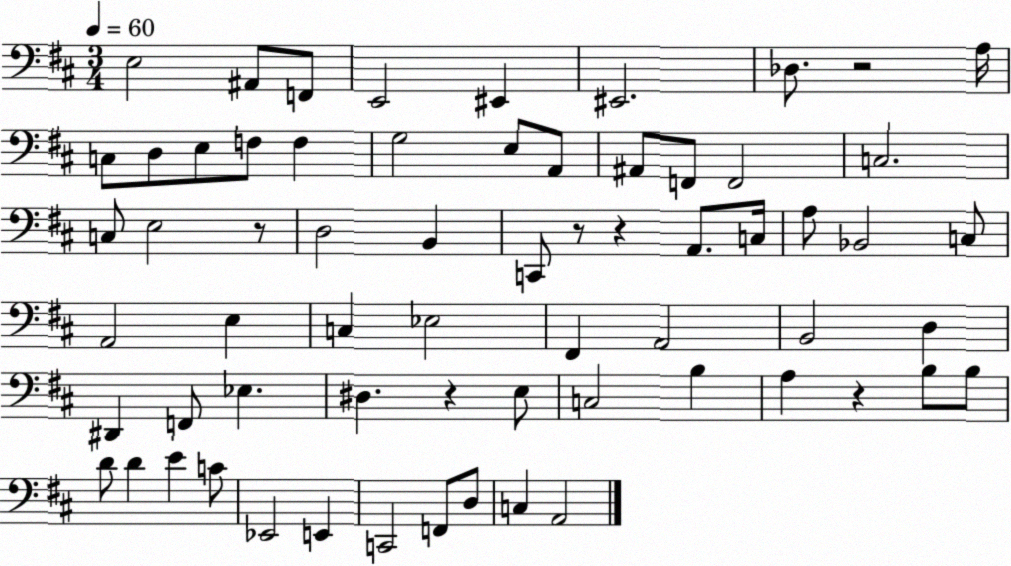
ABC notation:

X:1
T:
M:3/4
L:1/8
Q:1/4=60
K:D clef=bass
E,4 ^A,, =F,, | E,,4 ^E,,2 | ^E,,6 | _D,3/2 z4 A,/2 |
=C, D, E, =F, =F,2 | G,4 E, A,, | ^A,, =F,, =F,,4 | =C,6 |
=C, E,4 z | D,4 B,,2 | =C,, z z2 A,,3/2 =C,/2 | A, _B,,4 =C, |
A,,4 E,2 | =C,2 _E,4 | F,,2 A,,4 | B,,4 D,2 |
^D,,2 =F,, _E,3 | ^D,3 z2 E, | =C,4 B,2 | A,2 z2 B, B, |
D D2 E2 =C | _E,,4 =E,,2 | =C,,4 =F,, D, | =C,2 A,,4 |]